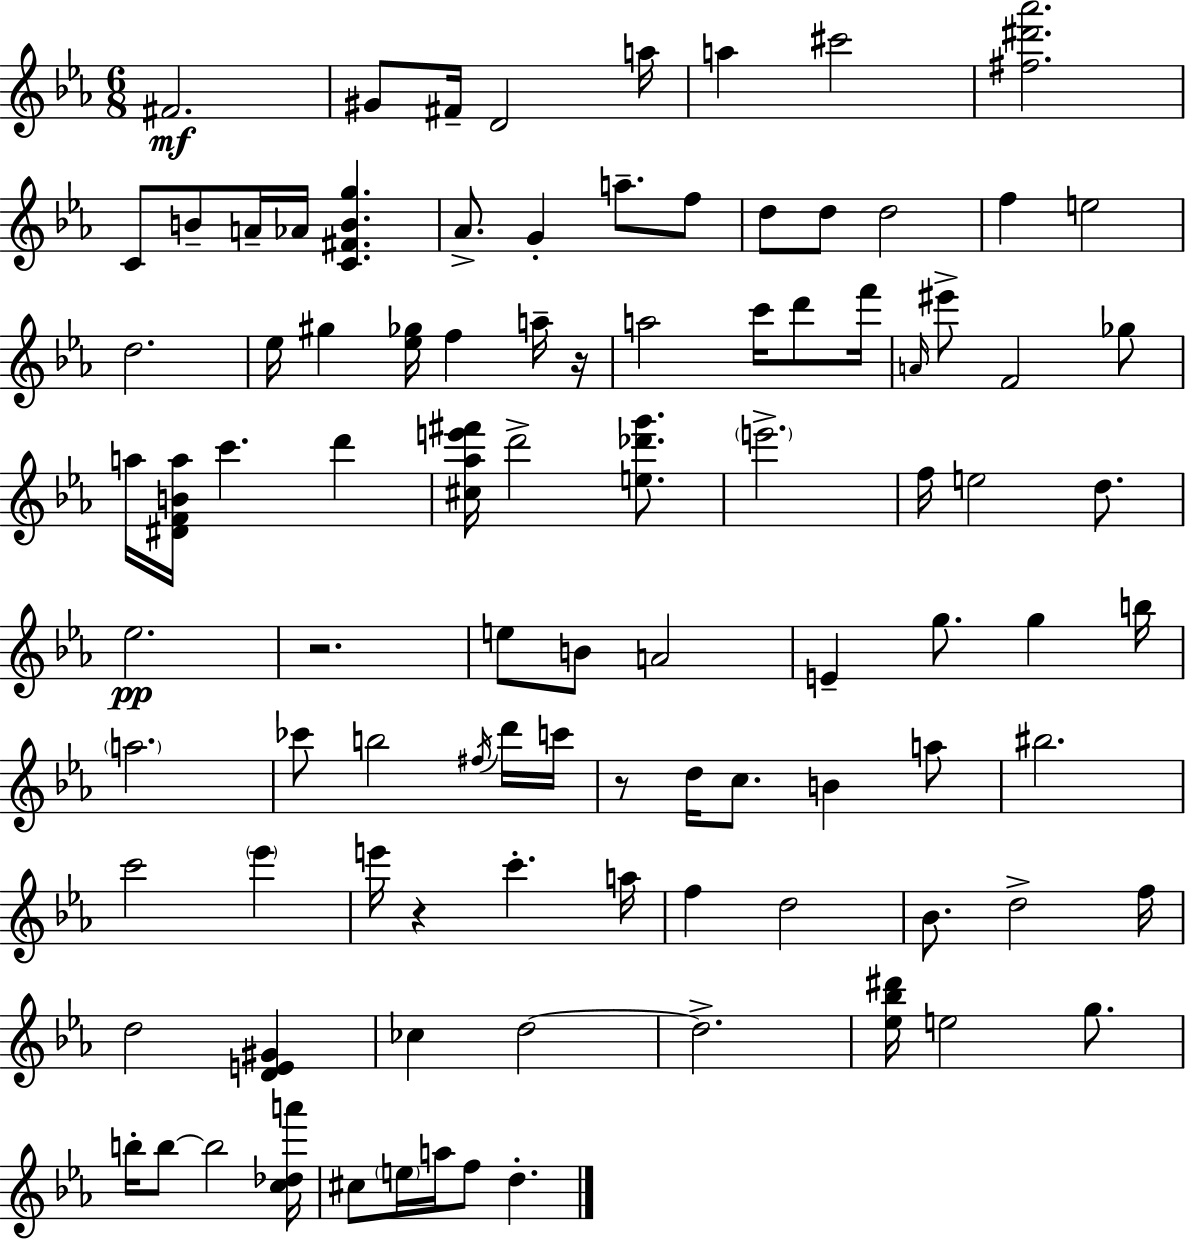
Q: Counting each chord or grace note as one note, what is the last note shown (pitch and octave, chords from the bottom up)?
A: D5